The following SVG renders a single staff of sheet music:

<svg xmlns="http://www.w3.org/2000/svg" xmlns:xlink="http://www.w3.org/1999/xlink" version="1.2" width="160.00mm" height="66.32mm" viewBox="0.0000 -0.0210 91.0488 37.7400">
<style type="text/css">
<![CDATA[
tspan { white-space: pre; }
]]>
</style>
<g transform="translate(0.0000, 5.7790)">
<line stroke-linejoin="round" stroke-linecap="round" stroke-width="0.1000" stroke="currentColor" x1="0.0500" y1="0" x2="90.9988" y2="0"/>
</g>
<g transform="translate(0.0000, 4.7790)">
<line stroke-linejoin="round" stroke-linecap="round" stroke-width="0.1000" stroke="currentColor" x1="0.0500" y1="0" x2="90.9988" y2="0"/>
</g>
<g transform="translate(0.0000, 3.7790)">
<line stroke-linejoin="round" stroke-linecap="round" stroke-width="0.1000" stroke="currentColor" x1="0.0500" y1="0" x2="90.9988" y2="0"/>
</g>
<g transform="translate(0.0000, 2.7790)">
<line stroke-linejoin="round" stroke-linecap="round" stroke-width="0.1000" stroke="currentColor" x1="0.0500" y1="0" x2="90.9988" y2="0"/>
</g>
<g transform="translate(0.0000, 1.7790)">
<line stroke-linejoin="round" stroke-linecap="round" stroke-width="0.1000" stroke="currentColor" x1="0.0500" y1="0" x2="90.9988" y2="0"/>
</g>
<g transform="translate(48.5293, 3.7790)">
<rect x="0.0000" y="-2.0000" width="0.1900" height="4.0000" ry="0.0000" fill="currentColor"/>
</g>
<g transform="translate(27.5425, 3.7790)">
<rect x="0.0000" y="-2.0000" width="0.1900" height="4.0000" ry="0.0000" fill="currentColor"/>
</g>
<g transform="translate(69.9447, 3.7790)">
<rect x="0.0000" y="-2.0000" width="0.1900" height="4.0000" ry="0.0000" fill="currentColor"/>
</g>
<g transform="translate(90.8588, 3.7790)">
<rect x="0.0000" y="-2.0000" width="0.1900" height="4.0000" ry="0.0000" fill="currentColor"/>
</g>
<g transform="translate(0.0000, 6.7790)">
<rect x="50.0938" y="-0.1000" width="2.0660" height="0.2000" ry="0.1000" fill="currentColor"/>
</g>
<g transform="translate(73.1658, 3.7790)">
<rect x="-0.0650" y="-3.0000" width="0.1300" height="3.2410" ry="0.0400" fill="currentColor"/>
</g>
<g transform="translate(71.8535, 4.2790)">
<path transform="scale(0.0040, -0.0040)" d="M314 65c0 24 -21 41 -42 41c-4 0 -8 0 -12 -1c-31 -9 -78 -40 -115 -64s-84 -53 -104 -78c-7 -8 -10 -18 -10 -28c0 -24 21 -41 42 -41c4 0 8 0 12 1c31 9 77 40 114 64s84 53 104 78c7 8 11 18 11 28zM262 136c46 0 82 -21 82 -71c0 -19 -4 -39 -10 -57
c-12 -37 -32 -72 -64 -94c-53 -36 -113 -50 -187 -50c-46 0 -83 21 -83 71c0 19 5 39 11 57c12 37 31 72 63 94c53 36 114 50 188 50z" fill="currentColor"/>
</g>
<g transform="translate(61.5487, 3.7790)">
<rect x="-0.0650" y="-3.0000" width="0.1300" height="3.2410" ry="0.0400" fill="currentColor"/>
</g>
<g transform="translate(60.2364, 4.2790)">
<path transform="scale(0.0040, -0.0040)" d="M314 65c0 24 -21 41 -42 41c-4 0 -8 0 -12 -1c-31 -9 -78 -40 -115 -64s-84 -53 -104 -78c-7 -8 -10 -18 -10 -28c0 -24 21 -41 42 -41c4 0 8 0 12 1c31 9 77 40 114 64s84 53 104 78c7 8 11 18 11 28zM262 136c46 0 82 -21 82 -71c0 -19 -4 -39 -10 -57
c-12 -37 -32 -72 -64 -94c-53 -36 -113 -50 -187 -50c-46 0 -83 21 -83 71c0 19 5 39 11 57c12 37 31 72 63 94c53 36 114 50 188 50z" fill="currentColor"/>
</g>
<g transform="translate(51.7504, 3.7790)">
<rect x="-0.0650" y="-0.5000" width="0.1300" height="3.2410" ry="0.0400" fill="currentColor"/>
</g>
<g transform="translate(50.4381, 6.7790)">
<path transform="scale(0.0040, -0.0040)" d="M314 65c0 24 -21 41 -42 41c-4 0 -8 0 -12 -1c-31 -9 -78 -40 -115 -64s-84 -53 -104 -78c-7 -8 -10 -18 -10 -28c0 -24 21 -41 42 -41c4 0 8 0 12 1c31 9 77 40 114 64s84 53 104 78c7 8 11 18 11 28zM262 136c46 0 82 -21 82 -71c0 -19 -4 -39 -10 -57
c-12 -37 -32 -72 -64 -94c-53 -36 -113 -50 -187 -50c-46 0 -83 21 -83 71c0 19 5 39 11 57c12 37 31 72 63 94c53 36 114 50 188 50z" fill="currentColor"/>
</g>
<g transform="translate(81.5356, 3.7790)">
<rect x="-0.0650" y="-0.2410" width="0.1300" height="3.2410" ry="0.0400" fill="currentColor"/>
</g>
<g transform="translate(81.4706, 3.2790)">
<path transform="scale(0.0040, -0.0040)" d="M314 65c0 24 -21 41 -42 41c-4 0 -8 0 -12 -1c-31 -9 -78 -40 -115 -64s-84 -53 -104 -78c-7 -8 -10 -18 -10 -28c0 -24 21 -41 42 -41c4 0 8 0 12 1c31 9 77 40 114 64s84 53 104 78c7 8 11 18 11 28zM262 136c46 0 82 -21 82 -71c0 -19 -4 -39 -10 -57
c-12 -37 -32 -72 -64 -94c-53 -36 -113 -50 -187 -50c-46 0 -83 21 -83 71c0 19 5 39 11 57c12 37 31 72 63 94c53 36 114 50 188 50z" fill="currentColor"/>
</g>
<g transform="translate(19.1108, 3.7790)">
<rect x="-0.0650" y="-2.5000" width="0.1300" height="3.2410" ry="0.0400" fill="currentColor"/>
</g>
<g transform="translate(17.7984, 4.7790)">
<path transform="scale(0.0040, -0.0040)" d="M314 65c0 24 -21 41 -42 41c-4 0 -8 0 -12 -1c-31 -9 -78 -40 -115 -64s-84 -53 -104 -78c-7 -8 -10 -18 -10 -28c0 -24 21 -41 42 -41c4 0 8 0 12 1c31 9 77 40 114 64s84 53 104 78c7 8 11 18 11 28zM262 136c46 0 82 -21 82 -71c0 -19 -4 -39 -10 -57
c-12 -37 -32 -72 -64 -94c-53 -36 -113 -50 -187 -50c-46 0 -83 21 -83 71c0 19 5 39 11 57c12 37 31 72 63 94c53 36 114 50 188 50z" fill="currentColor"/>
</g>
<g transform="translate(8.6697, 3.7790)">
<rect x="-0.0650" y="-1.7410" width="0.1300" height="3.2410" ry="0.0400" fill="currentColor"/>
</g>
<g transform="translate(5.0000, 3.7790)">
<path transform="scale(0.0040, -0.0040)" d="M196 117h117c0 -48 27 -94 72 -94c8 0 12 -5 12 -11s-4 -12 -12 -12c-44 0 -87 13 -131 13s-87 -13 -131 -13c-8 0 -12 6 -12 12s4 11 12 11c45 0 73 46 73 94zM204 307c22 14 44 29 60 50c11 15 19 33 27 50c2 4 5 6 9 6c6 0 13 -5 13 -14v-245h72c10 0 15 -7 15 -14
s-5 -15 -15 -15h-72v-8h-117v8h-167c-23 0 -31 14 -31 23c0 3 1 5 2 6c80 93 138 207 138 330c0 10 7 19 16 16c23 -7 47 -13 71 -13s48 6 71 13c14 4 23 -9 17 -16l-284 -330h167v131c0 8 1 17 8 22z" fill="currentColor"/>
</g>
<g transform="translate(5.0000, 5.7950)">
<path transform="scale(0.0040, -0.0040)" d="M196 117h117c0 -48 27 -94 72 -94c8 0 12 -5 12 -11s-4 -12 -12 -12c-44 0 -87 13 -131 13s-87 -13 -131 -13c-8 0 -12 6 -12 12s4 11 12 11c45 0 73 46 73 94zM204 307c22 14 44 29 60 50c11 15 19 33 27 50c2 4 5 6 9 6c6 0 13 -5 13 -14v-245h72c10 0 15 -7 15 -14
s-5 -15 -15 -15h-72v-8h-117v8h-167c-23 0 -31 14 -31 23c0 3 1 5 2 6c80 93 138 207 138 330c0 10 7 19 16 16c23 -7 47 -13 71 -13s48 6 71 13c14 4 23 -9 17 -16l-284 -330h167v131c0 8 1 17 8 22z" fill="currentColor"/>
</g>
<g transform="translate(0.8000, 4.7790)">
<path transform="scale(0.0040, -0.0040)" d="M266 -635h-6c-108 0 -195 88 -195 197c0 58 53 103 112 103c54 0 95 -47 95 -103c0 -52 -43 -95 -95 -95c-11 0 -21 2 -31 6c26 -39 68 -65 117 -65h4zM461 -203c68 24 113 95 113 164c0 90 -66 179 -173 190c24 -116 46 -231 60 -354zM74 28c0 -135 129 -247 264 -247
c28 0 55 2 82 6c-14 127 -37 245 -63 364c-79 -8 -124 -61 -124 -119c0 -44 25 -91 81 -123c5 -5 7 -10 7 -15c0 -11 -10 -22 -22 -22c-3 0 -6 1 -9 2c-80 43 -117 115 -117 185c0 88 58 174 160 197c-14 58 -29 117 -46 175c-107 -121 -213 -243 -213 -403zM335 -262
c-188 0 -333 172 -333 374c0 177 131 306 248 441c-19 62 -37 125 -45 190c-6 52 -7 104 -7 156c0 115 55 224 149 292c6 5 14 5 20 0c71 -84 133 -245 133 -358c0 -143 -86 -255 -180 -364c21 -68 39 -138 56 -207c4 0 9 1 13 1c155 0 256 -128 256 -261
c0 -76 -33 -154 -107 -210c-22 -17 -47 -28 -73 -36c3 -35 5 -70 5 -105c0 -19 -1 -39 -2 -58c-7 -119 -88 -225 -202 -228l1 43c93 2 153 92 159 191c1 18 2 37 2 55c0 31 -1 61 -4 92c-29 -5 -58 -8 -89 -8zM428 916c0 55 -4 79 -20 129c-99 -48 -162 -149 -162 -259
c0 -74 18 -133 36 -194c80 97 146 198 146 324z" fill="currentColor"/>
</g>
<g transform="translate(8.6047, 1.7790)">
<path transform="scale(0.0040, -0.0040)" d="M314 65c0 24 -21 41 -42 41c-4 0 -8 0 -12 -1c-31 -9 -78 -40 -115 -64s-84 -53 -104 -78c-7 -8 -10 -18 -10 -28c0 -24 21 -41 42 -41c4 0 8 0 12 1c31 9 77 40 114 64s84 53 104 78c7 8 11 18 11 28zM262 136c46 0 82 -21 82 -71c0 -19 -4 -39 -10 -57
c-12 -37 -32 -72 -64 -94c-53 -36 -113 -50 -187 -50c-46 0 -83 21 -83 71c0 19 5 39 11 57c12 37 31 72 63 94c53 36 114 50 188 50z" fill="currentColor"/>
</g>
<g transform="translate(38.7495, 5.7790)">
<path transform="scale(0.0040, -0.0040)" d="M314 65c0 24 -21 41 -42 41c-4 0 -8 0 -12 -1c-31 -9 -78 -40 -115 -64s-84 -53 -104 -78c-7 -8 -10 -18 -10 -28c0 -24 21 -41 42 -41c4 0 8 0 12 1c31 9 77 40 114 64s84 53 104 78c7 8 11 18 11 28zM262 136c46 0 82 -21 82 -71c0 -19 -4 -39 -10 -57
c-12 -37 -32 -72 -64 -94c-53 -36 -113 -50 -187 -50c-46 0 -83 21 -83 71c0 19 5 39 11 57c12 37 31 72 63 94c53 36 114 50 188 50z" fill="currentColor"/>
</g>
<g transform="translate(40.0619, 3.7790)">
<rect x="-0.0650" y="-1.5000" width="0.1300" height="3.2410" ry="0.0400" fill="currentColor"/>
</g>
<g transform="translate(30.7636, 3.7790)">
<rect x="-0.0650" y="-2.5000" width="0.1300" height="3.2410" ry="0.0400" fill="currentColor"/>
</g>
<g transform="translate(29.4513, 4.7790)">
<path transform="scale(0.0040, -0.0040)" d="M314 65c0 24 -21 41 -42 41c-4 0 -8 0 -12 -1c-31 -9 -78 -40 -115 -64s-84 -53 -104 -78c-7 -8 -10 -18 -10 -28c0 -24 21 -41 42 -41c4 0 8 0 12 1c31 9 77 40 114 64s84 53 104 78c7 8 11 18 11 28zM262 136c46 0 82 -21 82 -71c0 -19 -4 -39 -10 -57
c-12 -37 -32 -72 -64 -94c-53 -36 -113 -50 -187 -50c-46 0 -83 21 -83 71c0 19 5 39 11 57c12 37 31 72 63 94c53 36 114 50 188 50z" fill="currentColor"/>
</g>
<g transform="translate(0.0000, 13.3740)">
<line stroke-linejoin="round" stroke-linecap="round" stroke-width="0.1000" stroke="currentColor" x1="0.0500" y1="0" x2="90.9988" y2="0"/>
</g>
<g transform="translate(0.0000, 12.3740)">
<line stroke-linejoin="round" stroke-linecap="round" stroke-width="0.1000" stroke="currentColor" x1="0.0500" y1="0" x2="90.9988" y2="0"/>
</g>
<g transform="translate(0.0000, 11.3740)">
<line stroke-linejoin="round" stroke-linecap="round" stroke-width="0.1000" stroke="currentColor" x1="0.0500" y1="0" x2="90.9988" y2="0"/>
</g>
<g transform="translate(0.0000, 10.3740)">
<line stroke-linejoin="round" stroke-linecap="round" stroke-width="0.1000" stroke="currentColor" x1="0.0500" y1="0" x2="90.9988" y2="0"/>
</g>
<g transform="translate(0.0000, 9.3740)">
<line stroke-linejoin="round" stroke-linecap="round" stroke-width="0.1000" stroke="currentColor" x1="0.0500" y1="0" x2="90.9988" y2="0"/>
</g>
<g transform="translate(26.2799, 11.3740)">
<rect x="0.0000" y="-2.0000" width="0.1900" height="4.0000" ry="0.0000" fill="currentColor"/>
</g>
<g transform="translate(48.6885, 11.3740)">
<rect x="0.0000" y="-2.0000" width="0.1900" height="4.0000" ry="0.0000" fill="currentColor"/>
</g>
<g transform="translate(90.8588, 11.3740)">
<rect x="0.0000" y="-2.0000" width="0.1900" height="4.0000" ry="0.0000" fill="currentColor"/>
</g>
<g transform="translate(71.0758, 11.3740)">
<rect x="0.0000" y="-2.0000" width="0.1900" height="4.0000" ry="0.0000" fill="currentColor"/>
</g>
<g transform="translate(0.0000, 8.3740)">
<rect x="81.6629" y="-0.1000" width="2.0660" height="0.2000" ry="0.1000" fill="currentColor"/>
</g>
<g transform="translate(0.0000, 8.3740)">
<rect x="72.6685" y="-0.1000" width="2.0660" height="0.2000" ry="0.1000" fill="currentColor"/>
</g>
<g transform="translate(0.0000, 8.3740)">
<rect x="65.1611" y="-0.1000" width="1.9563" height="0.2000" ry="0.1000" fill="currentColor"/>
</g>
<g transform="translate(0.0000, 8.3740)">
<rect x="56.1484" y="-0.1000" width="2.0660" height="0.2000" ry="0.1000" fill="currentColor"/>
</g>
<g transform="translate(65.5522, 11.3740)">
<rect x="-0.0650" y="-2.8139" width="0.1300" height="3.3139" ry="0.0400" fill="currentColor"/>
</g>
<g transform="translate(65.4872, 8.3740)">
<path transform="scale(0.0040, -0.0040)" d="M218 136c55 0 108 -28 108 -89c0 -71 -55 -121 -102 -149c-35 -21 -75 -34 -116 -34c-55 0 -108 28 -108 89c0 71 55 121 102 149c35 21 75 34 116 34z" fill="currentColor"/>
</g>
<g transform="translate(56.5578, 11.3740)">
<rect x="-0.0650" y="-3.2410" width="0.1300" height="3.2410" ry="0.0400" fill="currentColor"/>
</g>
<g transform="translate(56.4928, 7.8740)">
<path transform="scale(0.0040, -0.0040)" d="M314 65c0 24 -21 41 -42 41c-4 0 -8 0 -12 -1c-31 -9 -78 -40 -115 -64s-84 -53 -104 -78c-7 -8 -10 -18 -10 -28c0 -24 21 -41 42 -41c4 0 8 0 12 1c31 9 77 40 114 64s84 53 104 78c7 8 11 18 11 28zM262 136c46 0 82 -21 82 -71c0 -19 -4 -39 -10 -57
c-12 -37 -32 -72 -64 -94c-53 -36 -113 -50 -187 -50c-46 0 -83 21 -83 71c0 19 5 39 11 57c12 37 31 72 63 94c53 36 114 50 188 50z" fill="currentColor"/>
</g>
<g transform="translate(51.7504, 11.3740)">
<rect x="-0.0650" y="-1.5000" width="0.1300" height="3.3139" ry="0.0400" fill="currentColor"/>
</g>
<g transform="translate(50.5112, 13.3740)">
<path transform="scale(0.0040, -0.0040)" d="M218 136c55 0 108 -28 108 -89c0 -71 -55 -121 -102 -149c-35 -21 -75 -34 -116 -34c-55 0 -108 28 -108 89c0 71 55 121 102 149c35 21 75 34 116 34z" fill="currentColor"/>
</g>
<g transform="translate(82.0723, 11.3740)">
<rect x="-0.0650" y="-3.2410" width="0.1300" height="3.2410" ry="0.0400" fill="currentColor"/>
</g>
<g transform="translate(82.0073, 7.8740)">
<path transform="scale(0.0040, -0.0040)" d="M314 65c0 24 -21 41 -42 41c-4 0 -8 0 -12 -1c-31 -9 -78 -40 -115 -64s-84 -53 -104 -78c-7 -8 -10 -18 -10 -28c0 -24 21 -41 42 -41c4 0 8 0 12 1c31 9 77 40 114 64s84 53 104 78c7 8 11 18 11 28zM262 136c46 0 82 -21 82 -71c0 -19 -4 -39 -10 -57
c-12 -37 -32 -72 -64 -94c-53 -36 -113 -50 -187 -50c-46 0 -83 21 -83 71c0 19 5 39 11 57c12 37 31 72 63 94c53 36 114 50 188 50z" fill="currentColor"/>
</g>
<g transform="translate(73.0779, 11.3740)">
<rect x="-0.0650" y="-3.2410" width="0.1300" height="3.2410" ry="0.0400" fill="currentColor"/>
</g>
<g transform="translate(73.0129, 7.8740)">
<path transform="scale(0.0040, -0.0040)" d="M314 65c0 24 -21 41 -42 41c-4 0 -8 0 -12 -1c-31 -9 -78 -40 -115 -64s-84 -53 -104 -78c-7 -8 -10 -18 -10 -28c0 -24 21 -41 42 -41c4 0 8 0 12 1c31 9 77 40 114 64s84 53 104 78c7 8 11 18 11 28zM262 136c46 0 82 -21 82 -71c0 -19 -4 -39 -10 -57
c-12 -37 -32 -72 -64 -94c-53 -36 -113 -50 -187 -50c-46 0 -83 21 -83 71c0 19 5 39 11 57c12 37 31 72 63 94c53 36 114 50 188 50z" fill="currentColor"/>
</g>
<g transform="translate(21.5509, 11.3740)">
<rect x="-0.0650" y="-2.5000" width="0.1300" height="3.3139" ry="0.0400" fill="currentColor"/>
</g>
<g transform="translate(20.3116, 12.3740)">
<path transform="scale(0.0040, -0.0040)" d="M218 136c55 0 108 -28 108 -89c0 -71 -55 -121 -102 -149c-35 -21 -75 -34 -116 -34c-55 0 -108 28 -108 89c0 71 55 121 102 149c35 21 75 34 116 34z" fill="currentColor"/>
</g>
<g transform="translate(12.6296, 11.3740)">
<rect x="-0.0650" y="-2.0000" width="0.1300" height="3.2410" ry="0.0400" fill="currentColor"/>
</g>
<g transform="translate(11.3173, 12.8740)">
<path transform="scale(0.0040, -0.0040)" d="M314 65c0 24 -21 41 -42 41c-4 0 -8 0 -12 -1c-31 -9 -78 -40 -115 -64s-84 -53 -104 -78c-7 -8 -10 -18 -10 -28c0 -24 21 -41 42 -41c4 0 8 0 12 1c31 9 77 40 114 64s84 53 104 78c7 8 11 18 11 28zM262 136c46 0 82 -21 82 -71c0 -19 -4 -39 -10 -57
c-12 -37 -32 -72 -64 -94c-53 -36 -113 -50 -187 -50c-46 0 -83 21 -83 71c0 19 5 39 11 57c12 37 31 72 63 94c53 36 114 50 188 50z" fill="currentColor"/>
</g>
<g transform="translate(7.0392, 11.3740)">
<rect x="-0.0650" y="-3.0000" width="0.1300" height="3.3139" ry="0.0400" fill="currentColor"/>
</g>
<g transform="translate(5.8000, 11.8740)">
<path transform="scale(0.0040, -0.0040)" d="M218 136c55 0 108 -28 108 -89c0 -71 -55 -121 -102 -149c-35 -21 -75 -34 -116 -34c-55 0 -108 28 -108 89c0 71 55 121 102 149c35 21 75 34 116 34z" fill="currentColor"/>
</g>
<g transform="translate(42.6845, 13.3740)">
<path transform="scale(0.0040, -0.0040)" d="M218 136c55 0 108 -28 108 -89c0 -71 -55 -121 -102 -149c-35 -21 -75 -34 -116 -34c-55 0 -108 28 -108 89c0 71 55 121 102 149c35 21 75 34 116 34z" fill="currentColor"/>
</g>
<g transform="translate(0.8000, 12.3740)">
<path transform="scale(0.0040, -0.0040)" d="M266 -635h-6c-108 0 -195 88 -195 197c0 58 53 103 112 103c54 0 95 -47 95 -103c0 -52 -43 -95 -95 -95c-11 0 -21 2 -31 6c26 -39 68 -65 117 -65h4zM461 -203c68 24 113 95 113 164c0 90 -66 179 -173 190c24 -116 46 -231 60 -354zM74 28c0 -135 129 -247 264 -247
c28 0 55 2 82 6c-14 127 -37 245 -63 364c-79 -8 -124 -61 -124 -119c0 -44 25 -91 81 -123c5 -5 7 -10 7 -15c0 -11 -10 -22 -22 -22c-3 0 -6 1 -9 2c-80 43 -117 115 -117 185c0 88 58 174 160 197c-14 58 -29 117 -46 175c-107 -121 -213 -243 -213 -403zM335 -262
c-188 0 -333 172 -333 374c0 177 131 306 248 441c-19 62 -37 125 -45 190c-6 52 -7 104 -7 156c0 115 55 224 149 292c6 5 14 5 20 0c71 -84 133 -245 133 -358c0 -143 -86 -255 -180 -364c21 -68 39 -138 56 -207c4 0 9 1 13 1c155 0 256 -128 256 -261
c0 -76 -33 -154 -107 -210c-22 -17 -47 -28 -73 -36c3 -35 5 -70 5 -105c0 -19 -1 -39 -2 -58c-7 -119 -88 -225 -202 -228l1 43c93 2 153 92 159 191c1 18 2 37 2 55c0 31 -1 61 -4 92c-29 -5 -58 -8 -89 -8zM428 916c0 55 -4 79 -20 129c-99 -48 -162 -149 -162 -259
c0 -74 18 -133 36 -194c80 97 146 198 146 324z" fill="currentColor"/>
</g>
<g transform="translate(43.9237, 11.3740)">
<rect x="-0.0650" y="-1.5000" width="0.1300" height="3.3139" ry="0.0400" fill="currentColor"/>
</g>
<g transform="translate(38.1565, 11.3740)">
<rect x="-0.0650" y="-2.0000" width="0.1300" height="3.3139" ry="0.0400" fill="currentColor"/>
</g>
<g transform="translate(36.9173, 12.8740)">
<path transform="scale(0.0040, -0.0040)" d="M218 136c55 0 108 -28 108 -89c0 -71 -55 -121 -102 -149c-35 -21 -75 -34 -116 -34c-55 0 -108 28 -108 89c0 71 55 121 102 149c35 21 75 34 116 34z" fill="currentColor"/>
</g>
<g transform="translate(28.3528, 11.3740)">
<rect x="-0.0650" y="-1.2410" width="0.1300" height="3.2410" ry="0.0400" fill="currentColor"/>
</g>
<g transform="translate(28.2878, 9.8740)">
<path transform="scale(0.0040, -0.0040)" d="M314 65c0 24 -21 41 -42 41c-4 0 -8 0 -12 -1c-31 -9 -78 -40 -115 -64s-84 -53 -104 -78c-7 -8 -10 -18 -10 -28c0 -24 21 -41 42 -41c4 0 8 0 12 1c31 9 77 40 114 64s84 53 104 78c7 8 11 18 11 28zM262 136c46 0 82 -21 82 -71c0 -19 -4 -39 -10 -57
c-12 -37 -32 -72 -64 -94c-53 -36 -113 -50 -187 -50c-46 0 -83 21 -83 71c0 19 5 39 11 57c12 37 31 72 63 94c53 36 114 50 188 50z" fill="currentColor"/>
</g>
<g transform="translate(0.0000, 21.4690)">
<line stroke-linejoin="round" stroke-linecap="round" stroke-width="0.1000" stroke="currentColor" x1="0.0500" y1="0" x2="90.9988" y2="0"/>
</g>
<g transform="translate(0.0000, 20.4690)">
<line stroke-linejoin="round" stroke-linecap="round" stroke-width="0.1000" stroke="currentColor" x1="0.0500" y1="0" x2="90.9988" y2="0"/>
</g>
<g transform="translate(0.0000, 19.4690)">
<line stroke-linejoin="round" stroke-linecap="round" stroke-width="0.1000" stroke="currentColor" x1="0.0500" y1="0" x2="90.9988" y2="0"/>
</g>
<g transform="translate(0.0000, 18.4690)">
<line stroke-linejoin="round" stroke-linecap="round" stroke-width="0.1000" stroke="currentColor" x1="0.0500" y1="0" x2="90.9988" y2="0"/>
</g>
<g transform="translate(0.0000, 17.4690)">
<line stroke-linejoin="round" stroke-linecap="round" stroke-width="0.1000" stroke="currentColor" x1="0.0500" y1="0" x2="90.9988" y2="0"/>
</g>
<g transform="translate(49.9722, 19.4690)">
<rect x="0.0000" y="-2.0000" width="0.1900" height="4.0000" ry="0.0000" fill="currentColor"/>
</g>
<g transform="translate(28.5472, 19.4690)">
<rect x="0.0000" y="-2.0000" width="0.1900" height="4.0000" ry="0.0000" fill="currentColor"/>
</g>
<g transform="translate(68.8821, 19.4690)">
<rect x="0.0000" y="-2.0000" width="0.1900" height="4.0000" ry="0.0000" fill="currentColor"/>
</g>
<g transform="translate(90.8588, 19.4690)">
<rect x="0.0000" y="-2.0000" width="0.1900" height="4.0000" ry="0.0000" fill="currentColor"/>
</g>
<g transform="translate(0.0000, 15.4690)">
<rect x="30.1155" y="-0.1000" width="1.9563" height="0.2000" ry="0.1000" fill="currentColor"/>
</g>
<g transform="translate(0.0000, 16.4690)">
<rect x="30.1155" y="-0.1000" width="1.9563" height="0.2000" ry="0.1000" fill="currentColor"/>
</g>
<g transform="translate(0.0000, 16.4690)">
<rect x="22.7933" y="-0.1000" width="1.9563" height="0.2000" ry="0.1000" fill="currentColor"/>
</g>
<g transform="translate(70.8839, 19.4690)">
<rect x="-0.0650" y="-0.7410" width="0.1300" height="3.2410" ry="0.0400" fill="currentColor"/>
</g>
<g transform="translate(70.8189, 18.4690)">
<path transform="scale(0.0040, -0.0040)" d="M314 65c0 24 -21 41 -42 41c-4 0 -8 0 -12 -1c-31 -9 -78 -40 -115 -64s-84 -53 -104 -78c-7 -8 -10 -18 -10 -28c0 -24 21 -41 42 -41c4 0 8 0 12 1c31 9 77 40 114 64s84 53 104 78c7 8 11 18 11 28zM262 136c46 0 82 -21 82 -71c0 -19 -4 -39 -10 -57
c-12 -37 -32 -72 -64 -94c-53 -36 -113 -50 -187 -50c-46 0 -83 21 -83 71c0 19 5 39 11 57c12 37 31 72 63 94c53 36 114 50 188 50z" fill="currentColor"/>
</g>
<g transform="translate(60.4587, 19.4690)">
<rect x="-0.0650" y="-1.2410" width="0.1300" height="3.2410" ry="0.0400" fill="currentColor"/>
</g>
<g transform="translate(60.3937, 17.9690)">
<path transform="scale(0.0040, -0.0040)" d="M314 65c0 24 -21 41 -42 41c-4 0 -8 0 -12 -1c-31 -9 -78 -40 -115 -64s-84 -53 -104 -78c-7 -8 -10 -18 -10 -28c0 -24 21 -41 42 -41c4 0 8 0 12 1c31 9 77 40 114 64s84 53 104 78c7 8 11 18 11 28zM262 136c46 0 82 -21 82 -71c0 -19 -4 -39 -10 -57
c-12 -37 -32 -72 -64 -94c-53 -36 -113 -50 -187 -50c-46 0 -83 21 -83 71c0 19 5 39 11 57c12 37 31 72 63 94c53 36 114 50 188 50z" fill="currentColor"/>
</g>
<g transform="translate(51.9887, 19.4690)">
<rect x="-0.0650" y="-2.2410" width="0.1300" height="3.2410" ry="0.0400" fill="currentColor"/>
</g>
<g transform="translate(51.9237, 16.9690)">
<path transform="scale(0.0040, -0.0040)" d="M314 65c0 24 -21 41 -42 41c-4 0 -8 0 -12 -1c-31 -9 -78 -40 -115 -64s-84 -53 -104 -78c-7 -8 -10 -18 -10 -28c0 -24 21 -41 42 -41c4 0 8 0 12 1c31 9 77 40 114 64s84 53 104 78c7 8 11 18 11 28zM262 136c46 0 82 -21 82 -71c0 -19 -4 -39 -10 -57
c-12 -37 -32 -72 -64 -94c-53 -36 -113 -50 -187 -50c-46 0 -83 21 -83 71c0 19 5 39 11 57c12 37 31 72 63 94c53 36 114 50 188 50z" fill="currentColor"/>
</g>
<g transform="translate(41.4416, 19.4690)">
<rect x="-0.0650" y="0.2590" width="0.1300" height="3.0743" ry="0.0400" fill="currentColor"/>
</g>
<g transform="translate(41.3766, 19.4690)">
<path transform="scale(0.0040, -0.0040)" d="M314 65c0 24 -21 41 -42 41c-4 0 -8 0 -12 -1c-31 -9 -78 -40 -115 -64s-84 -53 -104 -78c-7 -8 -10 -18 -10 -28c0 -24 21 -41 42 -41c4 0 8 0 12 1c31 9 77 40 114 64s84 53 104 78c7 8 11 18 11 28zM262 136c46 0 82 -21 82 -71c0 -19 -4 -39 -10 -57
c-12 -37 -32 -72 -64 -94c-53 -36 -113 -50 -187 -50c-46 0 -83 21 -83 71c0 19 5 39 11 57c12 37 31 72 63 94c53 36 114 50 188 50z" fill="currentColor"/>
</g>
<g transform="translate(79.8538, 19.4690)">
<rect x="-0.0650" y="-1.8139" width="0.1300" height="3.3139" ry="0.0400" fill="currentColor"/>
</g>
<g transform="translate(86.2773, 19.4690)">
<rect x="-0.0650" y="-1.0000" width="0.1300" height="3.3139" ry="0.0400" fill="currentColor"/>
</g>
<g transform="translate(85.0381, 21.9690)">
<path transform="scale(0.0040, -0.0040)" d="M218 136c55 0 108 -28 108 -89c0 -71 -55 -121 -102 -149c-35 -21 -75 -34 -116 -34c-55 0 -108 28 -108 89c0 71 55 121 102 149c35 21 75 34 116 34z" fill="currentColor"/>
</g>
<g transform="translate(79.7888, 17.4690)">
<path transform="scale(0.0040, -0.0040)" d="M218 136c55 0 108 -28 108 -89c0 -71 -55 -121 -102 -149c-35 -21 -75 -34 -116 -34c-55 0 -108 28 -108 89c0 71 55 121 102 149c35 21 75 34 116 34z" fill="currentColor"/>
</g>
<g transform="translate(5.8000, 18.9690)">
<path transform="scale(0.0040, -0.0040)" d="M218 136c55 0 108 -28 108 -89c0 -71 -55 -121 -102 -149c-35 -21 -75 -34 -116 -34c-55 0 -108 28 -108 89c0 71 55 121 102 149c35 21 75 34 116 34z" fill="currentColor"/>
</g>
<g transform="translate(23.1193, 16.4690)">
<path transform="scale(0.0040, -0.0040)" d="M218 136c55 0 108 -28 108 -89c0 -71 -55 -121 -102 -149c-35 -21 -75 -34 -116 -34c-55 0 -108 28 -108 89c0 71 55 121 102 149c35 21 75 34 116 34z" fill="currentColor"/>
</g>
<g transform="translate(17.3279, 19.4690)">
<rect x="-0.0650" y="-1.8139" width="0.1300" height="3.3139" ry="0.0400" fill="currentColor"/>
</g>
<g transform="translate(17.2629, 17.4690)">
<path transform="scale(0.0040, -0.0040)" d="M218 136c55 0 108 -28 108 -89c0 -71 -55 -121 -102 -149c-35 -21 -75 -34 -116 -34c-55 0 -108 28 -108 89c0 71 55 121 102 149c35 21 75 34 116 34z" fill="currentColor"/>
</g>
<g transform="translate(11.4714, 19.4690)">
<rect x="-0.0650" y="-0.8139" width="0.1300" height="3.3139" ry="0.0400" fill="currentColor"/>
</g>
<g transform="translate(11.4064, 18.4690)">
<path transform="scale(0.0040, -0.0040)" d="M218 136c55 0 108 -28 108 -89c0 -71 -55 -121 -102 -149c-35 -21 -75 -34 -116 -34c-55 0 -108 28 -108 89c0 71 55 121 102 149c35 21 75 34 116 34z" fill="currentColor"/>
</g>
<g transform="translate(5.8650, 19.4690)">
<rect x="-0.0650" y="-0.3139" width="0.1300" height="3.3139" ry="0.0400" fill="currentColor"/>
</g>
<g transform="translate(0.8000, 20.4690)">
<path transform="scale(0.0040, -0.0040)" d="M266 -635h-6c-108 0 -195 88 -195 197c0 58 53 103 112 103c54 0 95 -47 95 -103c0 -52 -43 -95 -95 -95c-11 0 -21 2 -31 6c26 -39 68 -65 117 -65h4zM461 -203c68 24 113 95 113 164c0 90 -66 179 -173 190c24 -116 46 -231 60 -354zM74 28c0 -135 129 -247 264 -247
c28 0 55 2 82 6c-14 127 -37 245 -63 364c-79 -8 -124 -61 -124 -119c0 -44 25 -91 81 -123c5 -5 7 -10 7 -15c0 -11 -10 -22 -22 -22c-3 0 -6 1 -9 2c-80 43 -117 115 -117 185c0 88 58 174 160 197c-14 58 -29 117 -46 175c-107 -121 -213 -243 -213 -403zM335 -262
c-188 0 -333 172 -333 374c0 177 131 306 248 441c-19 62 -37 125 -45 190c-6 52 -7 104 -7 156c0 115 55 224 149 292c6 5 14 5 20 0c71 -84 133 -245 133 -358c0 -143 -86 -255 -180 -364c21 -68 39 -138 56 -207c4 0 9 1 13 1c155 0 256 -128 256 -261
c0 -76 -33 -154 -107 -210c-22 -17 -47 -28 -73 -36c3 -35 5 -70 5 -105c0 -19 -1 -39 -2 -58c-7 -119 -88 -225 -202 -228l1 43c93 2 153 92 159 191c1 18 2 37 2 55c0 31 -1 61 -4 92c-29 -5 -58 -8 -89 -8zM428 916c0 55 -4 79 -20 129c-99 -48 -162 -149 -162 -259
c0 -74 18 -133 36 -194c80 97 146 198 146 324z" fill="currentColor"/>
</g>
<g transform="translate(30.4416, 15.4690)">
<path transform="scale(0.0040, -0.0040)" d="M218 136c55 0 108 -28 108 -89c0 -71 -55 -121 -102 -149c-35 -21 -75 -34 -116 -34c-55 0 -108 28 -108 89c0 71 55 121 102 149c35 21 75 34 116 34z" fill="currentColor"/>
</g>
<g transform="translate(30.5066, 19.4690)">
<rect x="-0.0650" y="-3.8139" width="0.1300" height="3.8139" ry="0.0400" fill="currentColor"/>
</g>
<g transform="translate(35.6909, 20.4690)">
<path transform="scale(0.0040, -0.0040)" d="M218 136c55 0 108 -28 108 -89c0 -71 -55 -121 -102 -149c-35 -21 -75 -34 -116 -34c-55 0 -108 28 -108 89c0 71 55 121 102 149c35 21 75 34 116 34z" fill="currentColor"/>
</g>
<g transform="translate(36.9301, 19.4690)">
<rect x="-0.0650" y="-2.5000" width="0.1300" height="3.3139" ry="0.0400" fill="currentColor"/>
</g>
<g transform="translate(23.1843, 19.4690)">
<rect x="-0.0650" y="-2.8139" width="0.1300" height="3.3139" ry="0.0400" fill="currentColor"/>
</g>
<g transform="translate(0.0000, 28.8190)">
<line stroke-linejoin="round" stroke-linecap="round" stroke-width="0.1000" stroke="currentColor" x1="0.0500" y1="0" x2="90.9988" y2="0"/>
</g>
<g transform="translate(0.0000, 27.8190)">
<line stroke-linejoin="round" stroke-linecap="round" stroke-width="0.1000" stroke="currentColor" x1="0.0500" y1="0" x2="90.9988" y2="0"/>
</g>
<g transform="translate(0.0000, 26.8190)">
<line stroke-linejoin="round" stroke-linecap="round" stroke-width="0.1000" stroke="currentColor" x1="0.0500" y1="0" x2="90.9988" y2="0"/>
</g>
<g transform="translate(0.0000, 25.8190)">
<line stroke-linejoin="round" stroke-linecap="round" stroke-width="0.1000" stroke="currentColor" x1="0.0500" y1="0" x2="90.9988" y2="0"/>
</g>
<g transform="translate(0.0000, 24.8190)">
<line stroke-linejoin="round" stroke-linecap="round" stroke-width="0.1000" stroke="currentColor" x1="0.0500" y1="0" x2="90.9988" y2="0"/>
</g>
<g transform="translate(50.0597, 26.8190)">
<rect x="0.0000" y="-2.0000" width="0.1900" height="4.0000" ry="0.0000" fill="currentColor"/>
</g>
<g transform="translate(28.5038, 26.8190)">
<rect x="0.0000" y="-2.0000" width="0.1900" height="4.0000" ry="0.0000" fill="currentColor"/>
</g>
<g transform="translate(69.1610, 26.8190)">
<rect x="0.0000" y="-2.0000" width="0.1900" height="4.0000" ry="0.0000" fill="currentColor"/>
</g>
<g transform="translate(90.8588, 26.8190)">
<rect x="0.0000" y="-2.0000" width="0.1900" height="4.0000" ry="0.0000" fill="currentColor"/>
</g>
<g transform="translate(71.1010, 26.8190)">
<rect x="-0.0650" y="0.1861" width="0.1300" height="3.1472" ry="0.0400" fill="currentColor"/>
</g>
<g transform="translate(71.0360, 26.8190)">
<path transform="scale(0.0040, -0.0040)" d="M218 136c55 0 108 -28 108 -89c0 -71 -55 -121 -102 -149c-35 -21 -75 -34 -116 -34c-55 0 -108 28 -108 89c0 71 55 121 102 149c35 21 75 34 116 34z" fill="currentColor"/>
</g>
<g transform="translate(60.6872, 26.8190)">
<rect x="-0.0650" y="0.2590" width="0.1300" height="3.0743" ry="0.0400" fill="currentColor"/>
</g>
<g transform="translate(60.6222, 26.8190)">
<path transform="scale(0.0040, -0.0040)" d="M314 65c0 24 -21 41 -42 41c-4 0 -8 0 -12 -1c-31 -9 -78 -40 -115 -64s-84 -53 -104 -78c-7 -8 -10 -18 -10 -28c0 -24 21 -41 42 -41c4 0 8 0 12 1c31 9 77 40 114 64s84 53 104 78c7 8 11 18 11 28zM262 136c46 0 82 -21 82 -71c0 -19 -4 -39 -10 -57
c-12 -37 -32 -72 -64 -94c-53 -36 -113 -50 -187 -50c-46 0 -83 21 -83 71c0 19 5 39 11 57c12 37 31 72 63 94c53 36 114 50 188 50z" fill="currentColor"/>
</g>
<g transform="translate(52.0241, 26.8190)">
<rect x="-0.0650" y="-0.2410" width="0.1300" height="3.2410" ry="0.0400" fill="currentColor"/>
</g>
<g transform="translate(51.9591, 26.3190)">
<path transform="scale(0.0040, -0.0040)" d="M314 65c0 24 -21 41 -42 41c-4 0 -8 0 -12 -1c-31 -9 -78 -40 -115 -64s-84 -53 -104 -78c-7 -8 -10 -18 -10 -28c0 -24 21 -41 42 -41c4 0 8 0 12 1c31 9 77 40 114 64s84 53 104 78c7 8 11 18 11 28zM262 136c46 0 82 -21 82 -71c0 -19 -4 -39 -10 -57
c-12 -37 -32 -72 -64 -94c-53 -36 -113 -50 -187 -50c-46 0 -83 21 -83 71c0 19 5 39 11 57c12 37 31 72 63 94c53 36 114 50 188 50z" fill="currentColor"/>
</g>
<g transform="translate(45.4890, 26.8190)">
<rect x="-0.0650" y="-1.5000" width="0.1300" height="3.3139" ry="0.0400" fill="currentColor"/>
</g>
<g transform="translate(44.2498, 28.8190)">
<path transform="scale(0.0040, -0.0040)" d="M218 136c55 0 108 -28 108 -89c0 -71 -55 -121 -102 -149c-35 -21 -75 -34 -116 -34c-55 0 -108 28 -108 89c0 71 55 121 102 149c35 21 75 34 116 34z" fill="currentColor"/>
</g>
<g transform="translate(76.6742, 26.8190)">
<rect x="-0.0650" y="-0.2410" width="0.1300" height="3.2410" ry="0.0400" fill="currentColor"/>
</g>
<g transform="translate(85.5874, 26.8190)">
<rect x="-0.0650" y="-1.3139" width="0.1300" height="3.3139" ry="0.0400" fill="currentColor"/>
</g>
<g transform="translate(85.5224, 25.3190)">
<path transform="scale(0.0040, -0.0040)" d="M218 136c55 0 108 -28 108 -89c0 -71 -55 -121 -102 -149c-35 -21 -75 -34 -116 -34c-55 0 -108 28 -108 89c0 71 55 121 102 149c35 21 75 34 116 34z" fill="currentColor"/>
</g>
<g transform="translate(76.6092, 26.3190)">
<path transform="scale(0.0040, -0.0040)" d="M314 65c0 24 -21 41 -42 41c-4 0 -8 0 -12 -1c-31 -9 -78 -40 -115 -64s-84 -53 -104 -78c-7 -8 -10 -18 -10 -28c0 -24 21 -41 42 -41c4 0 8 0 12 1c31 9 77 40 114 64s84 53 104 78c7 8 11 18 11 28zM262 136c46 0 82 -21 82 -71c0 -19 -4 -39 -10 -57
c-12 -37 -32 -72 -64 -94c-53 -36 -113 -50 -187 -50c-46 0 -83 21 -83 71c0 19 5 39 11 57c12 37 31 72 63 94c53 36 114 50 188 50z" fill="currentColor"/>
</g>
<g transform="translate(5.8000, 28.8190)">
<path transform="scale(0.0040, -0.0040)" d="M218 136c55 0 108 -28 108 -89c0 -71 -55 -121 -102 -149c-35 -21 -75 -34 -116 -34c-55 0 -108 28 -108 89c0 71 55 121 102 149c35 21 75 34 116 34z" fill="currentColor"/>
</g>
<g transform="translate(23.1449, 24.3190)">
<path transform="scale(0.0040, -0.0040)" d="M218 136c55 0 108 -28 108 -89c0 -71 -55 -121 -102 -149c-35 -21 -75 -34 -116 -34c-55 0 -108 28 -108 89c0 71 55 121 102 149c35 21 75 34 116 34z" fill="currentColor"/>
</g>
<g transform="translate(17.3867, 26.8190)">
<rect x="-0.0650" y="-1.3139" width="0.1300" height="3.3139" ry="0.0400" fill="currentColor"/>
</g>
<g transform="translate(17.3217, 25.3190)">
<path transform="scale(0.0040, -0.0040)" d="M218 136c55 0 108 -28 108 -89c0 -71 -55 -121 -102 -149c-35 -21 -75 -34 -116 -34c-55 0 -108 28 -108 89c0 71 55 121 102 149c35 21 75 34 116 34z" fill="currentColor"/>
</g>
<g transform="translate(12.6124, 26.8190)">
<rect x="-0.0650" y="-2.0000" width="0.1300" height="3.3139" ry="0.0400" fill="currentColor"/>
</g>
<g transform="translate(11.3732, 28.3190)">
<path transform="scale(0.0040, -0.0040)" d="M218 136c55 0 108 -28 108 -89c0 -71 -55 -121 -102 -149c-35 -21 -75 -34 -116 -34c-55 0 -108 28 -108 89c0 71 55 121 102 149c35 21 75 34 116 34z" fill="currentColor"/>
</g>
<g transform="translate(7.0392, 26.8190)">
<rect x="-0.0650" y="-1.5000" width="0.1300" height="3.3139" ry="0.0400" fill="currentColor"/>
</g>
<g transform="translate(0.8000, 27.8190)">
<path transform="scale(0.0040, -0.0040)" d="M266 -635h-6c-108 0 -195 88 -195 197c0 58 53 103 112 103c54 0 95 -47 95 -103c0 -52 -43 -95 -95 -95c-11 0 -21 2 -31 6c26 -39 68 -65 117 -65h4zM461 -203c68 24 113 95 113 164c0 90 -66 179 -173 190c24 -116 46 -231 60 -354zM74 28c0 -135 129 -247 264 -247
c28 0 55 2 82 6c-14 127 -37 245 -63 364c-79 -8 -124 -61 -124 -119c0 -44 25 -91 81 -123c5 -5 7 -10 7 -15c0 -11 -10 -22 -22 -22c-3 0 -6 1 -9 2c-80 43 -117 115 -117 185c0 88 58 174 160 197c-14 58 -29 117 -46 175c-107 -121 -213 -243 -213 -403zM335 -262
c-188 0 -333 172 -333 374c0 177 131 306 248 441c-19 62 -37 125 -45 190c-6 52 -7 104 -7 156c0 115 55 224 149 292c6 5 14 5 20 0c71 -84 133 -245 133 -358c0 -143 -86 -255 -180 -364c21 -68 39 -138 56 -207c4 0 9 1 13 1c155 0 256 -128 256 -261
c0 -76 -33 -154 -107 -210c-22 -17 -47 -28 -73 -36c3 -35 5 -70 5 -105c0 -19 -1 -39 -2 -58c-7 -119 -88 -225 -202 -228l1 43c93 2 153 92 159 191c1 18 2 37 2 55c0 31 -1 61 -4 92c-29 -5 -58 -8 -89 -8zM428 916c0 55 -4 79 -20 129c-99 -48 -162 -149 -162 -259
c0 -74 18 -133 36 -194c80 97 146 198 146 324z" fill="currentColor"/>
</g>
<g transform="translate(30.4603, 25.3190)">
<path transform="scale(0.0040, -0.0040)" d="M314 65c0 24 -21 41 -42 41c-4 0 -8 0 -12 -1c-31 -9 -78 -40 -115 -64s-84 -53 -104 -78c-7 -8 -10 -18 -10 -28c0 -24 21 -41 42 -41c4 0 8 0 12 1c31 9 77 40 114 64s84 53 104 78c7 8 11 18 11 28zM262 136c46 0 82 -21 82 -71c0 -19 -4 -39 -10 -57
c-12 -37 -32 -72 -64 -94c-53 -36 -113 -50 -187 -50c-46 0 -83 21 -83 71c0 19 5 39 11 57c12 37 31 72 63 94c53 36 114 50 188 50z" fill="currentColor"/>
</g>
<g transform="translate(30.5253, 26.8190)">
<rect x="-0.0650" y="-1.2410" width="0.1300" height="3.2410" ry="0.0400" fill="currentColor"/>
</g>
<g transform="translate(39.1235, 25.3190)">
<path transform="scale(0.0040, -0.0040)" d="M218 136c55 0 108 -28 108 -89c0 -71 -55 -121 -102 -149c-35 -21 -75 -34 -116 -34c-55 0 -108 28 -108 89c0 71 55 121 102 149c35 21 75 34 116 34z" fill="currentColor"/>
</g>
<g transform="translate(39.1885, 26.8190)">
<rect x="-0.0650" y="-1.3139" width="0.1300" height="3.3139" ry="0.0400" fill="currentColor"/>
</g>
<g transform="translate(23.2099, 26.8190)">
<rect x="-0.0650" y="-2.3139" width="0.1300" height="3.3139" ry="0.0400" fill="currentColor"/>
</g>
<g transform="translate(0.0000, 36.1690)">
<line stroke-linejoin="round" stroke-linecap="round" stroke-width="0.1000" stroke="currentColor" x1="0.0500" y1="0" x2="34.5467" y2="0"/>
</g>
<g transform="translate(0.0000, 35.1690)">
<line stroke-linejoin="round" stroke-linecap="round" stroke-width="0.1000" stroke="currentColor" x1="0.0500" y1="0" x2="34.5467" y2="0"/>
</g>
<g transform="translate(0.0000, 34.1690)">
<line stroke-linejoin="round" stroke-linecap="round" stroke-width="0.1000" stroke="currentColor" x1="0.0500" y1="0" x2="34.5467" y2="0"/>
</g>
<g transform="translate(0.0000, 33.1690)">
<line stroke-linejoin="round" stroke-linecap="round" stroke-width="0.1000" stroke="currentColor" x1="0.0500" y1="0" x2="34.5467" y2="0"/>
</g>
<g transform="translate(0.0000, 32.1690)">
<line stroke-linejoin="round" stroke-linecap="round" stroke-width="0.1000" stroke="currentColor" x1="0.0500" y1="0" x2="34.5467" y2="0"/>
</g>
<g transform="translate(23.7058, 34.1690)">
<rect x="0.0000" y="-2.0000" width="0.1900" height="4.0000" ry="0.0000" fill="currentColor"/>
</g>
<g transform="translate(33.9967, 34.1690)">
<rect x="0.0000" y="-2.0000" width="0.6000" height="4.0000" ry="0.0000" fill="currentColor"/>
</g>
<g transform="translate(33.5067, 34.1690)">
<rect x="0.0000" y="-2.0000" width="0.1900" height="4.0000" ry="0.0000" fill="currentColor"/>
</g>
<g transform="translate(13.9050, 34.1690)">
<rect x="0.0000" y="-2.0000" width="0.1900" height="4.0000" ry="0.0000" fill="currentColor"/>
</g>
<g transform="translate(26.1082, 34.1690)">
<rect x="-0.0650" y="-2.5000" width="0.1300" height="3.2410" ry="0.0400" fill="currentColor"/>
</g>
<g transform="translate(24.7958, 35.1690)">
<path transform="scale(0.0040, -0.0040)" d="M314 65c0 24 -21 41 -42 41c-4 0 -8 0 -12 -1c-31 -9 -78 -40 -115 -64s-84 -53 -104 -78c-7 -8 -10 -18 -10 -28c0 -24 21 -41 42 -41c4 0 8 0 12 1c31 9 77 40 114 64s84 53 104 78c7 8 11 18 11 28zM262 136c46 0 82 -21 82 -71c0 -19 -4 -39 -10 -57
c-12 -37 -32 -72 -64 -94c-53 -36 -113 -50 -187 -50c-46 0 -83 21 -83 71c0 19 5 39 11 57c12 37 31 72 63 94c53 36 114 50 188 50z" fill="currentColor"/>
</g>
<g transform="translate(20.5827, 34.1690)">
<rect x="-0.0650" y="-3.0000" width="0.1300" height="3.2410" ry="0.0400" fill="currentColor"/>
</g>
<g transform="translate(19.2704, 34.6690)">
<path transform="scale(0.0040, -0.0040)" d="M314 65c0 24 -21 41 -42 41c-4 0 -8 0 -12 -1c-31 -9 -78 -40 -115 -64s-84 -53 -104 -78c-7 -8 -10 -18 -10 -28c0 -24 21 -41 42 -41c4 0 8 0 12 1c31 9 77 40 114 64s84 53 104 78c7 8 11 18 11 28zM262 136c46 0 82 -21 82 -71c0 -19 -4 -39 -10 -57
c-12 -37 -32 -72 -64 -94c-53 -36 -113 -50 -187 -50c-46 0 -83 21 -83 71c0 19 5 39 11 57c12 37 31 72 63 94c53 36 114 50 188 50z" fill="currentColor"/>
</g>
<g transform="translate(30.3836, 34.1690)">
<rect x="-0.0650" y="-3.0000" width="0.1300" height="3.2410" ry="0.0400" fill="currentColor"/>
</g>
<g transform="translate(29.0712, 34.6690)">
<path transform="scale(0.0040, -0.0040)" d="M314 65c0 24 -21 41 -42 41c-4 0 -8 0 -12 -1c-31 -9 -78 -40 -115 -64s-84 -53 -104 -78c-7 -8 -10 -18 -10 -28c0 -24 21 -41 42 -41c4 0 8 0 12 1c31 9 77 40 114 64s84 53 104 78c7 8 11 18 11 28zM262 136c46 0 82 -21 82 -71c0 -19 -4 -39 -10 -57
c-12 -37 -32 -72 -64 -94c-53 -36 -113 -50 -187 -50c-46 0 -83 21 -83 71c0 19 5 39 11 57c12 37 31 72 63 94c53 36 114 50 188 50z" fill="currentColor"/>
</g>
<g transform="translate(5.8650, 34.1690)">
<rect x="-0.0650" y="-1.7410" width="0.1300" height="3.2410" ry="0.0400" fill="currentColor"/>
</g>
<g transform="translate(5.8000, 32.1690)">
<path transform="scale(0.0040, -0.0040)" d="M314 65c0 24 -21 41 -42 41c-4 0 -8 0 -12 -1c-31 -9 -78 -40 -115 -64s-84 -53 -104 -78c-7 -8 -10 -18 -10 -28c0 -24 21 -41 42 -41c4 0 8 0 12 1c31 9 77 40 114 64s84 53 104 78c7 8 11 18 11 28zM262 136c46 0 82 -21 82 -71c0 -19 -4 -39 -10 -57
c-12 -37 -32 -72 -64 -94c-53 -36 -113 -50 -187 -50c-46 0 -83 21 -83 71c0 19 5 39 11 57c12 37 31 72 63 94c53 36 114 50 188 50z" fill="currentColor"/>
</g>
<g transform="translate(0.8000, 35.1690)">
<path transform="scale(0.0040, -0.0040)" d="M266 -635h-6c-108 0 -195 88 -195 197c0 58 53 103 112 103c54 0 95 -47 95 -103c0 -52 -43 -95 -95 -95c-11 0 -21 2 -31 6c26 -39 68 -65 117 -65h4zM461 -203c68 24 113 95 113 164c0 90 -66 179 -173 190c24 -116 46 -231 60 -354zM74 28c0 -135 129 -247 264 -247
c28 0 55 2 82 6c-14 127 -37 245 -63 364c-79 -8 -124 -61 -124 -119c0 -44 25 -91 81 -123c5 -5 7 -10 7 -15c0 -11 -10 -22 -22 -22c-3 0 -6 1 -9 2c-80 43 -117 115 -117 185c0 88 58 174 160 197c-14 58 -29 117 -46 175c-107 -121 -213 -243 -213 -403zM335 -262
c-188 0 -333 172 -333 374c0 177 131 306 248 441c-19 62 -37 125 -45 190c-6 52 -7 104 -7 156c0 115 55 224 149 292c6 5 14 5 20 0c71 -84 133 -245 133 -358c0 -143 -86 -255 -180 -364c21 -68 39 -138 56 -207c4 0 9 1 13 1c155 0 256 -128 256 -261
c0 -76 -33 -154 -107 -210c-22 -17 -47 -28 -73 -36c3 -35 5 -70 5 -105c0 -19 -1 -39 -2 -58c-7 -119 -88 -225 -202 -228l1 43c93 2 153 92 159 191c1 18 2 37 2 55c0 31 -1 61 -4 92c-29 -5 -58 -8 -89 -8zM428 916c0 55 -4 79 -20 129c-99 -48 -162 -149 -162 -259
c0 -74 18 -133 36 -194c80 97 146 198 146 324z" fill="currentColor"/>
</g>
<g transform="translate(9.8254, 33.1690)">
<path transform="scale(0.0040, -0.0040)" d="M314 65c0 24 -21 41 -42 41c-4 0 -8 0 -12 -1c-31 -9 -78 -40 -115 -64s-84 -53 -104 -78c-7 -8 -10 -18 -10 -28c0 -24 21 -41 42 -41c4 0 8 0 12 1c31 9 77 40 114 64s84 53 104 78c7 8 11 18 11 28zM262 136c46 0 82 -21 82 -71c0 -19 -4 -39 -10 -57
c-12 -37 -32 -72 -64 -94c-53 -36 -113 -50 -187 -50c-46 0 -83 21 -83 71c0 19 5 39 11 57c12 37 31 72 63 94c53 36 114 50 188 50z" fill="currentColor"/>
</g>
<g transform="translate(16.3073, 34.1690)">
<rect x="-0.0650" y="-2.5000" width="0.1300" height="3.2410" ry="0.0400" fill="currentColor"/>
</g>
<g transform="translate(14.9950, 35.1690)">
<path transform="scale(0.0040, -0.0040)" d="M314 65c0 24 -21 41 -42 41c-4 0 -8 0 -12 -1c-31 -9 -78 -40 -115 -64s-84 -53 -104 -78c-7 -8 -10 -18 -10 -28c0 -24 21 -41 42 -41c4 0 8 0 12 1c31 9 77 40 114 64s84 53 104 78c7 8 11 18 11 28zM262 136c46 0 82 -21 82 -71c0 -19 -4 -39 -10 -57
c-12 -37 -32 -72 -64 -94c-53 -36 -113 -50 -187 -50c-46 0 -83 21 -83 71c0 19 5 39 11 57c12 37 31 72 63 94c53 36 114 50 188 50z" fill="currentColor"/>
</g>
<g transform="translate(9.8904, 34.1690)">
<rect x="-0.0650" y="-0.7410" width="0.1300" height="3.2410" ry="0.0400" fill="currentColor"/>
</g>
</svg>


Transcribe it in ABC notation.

X:1
T:
M:4/4
L:1/8
K:C
f4 G4 | G4 E4 | C4 A4 | A4 c4 |
A2 F4 G2 | e4 F2 E2 | E2 b4 a2 | b4 b4 |
c2 d2 f2 a2 | c'2 G2 B4 | g4 e4 | d4 f2 D2 |
E2 F2 e2 g2 | e4 e2 E2 | c4 B4 | B2 c4 e2 |
f4 d4 | G4 A4 | G4 A4 |]